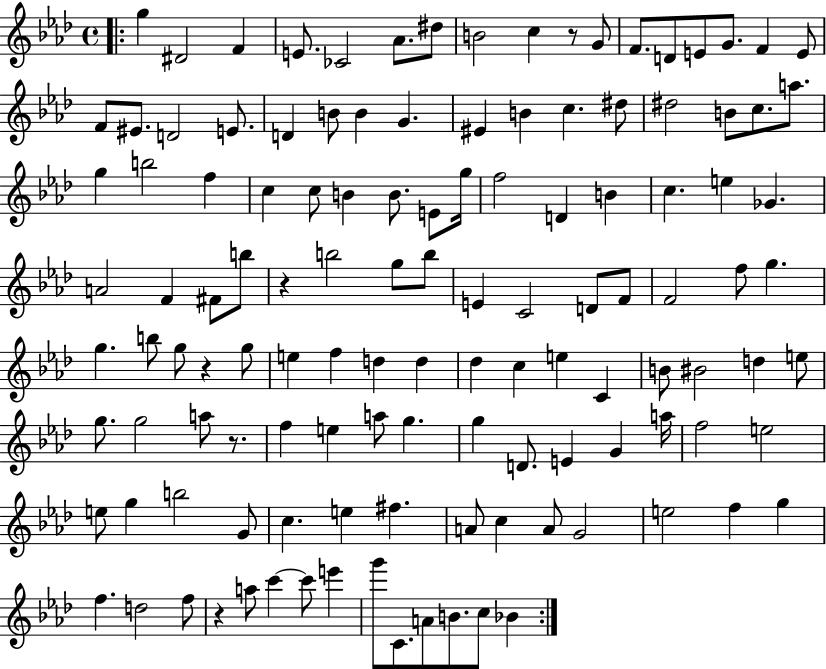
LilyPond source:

{
  \clef treble
  \time 4/4
  \defaultTimeSignature
  \key aes \major
  \repeat volta 2 { \bar ".|:" g''4 dis'2 f'4 | e'8. ces'2 aes'8. dis''8 | b'2 c''4 r8 g'8 | f'8. d'8 e'8 g'8. f'4 e'8 | \break f'8 eis'8. d'2 e'8. | d'4 b'8 b'4 g'4. | eis'4 b'4 c''4. dis''8 | dis''2 b'8 c''8. a''8. | \break g''4 b''2 f''4 | c''4 c''8 b'4 b'8. e'8 g''16 | f''2 d'4 b'4 | c''4. e''4 ges'4. | \break a'2 f'4 fis'8 b''8 | r4 b''2 g''8 b''8 | e'4 c'2 d'8 f'8 | f'2 f''8 g''4. | \break g''4. b''8 g''8 r4 g''8 | e''4 f''4 d''4 d''4 | des''4 c''4 e''4 c'4 | b'8 bis'2 d''4 e''8 | \break g''8. g''2 a''8 r8. | f''4 e''4 a''8 g''4. | g''4 d'8. e'4 g'4 a''16 | f''2 e''2 | \break e''8 g''4 b''2 g'8 | c''4. e''4 fis''4. | a'8 c''4 a'8 g'2 | e''2 f''4 g''4 | \break f''4. d''2 f''8 | r4 a''8 c'''4~ c'''8 e'''4 | g'''8 c'8. a'8 b'8. c''8 bes'4 | }
}